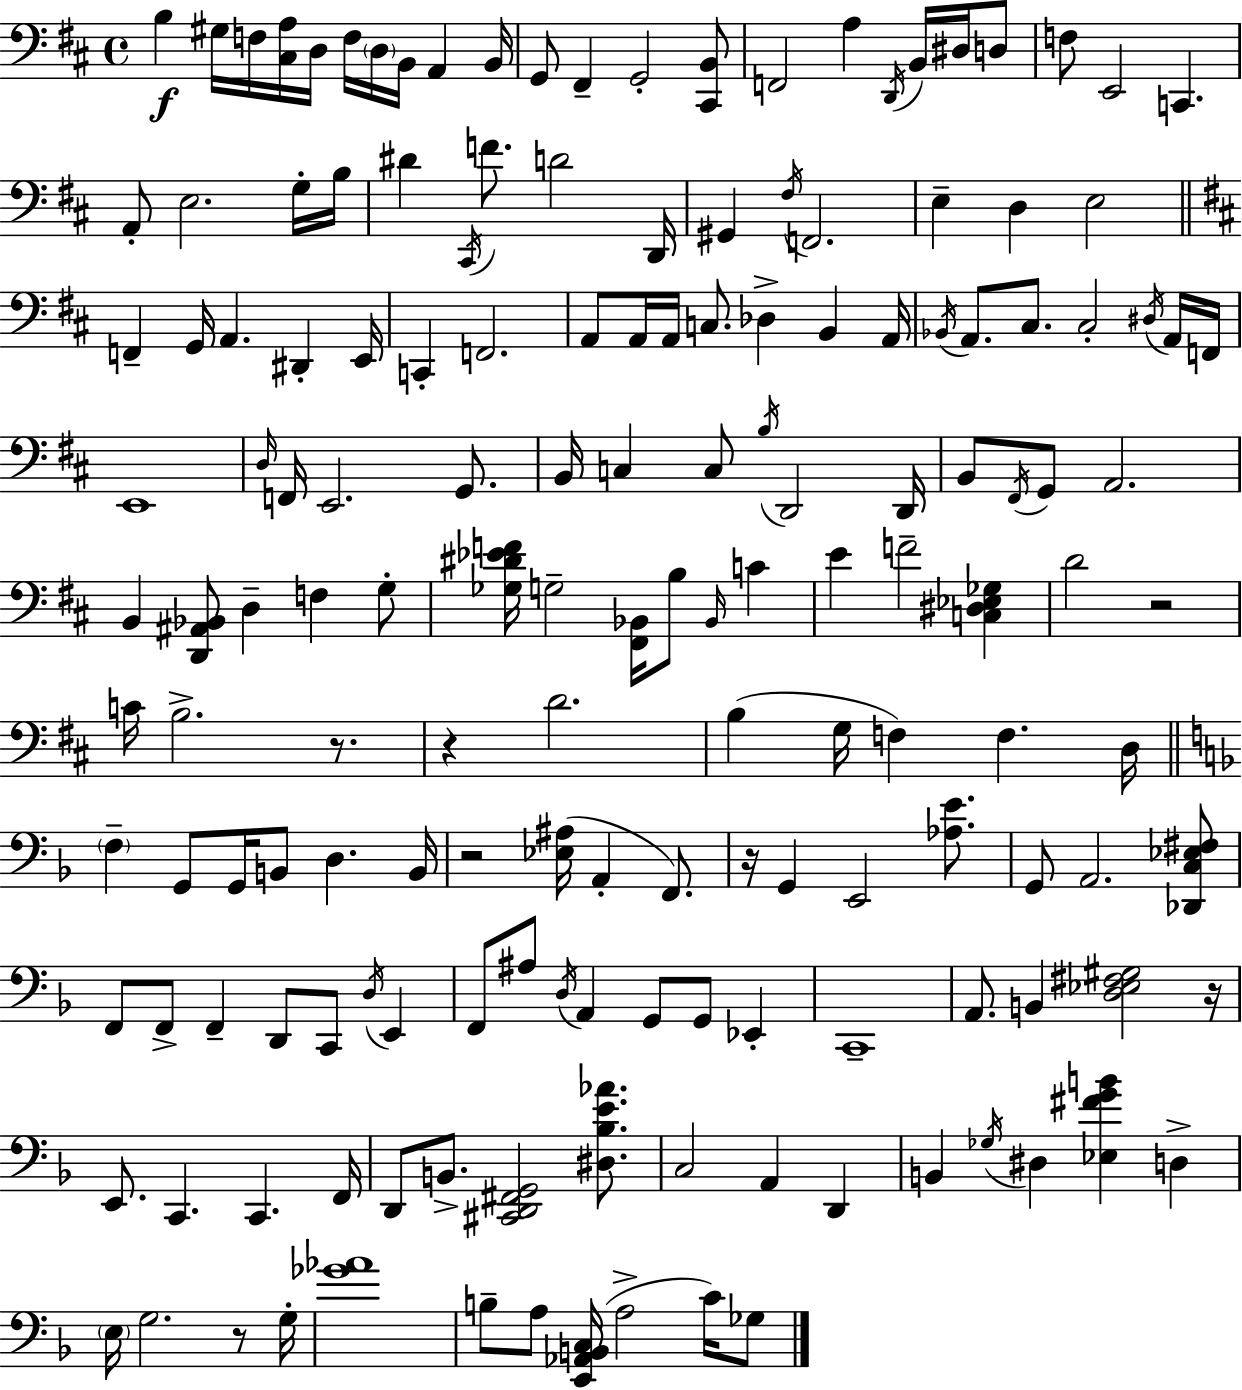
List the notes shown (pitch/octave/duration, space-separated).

B3/q G#3/s F3/s [C#3,A3]/s D3/s F3/s D3/s B2/s A2/q B2/s G2/e F#2/q G2/h [C#2,B2]/e F2/h A3/q {D2/s} B2/s D#3/s D3/e F3/e E2/h C2/q. A2/e E3/h. G3/s B3/s D#4/q {C#2/s} F4/e. D4/h D2/s G#2/q {F#3/s} F2/h. E3/q D3/q E3/h F2/q G2/s A2/q. D#2/q E2/s C2/q F2/h. A2/e A2/s A2/s C3/e. Db3/q B2/q A2/s {Bb2/s} A2/e. C#3/e. C#3/h {D#3/s} A2/s F2/s E2/w {D3/s} F2/s E2/h. G2/e. B2/s C3/q C3/e {B3/s} D2/h D2/s B2/e {F#2/s} G2/e A2/h. B2/q [D2,A#2,Bb2]/e D3/q F3/q G3/e [Gb3,D#4,Eb4,F4]/s G3/h [F#2,Bb2]/s B3/e {Bb2/s} C4/q E4/q F4/h [C3,D#3,Eb3,Gb3]/q D4/h R/h C4/s B3/h. R/e. R/q D4/h. B3/q G3/s F3/q F3/q. D3/s F3/q G2/e G2/s B2/e D3/q. B2/s R/h [Eb3,A#3]/s A2/q F2/e. R/s G2/q E2/h [Ab3,E4]/e. G2/e A2/h. [Db2,C3,Eb3,F#3]/e F2/e F2/e F2/q D2/e C2/e {D3/s} E2/q F2/e A#3/e {D3/s} A2/q G2/e G2/e Eb2/q C2/w A2/e. B2/q [D3,Eb3,F#3,G#3]/h R/s E2/e. C2/q. C2/q. F2/s D2/e B2/e. [C#2,D2,F#2,G2]/h [D#3,Bb3,E4,Ab4]/e. C3/h A2/q D2/q B2/q {Gb3/s} D#3/q [Eb3,F#4,G4,B4]/q D3/q E3/s G3/h. R/e G3/s [Gb4,Ab4]/w B3/e A3/e [E2,Ab2,B2,C3]/s A3/h C4/s Gb3/e